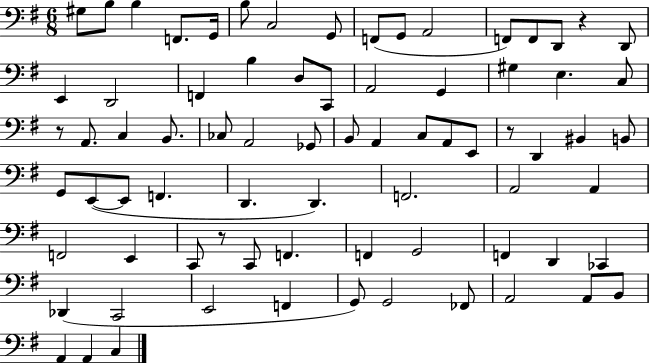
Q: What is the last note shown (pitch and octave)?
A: C3